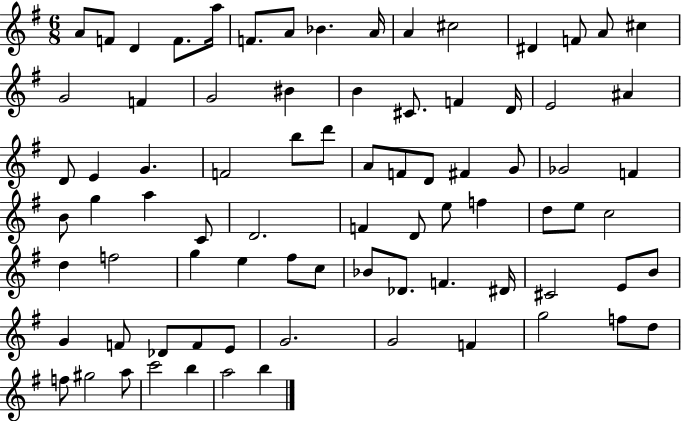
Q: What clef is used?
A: treble